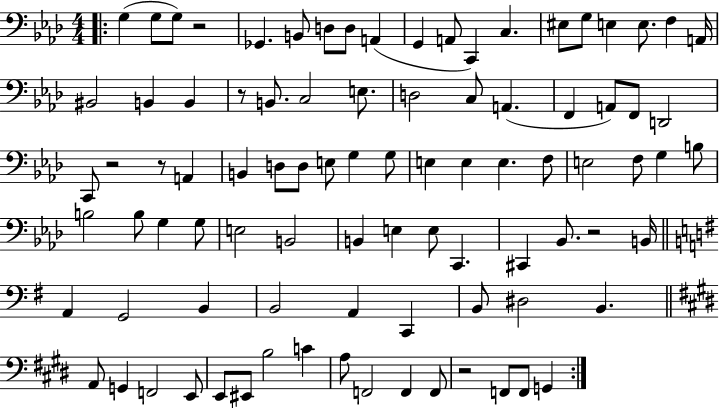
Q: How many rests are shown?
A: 6